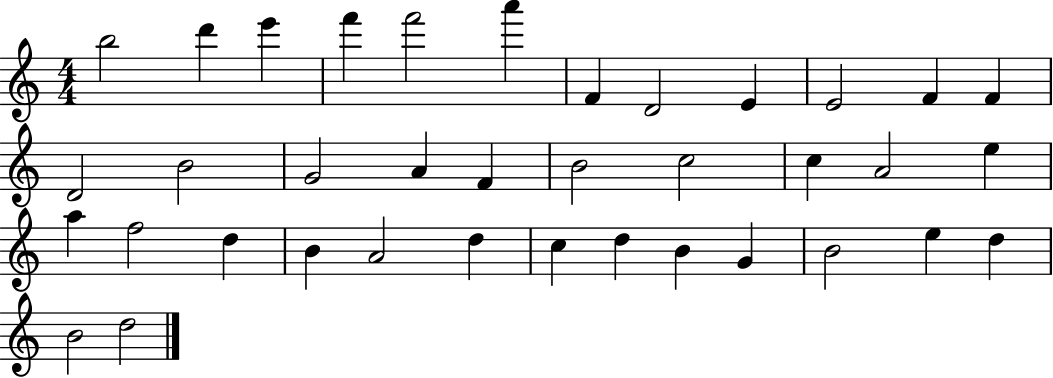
{
  \clef treble
  \numericTimeSignature
  \time 4/4
  \key c \major
  b''2 d'''4 e'''4 | f'''4 f'''2 a'''4 | f'4 d'2 e'4 | e'2 f'4 f'4 | \break d'2 b'2 | g'2 a'4 f'4 | b'2 c''2 | c''4 a'2 e''4 | \break a''4 f''2 d''4 | b'4 a'2 d''4 | c''4 d''4 b'4 g'4 | b'2 e''4 d''4 | \break b'2 d''2 | \bar "|."
}